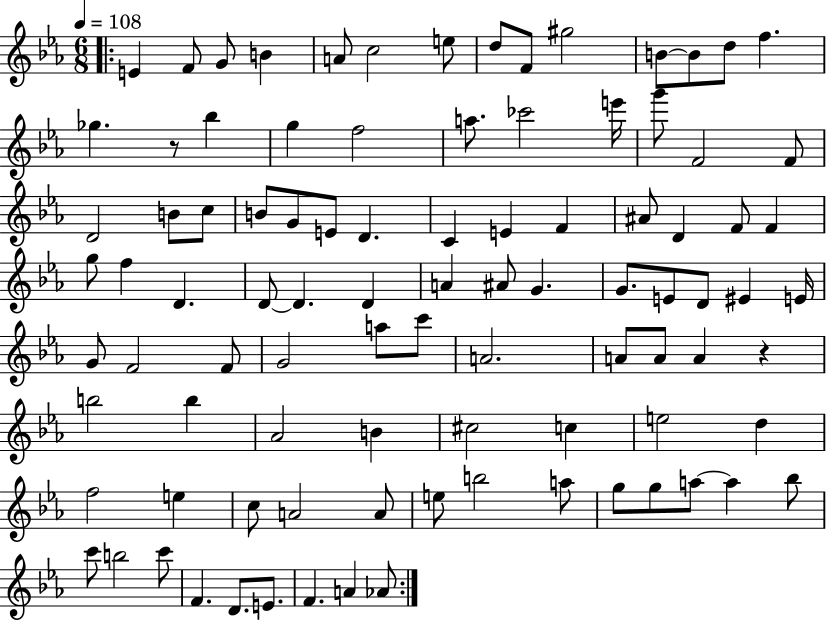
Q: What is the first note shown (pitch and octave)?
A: E4